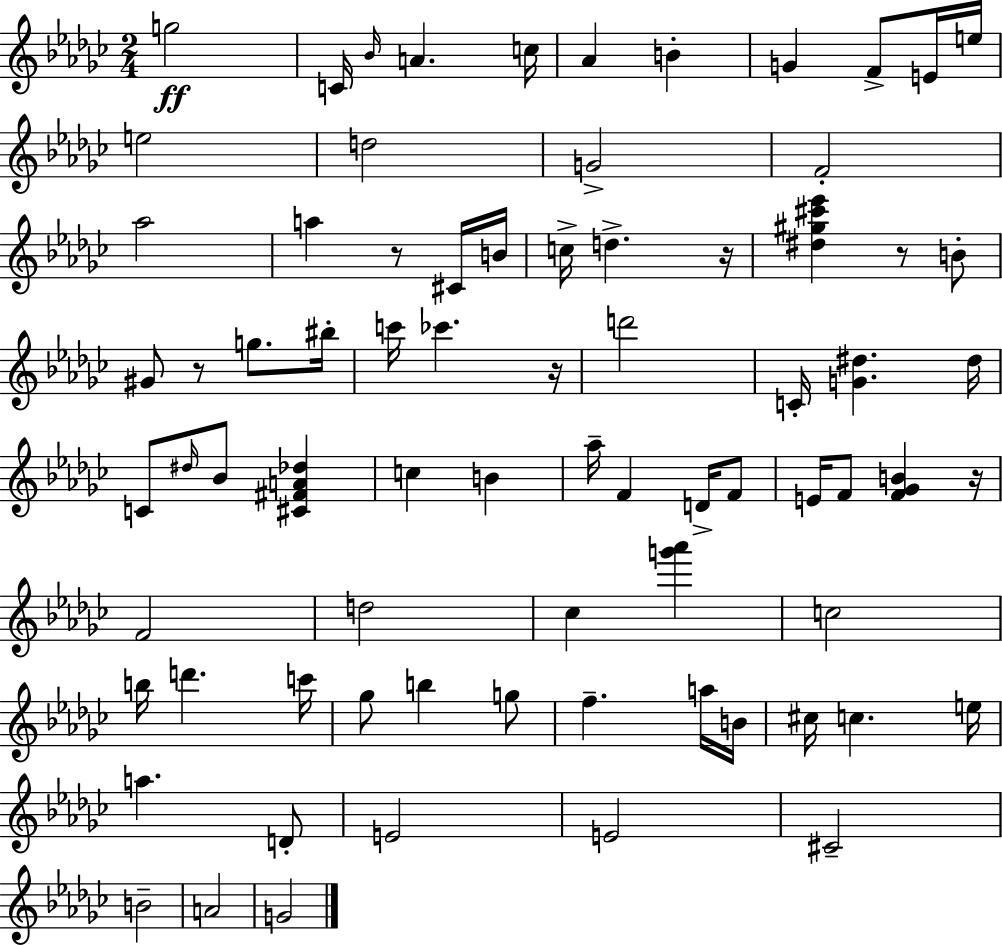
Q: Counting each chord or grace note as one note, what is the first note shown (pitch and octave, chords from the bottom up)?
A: G5